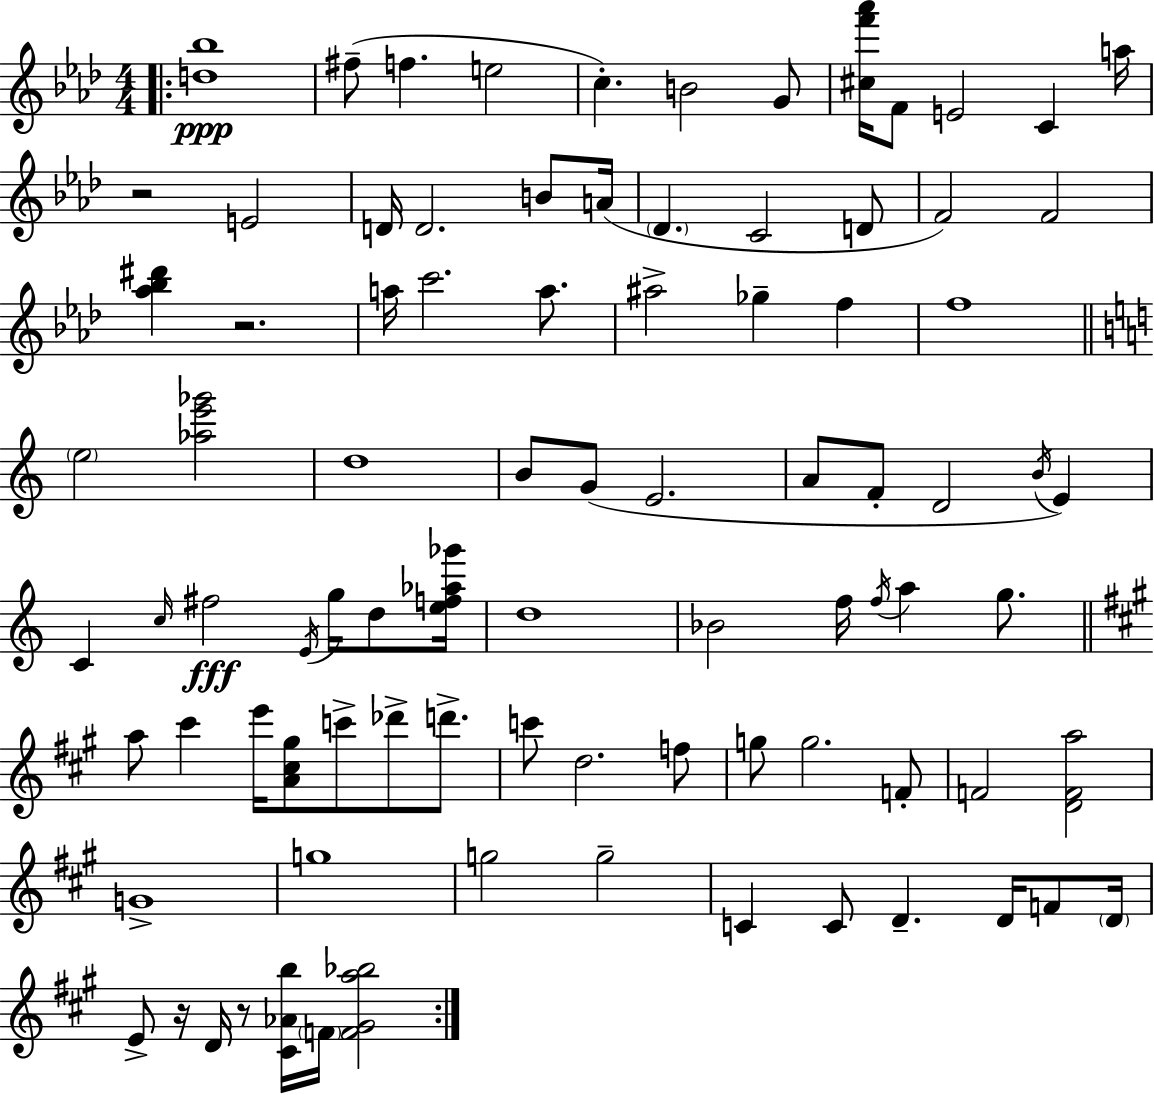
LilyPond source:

{
  \clef treble
  \numericTimeSignature
  \time 4/4
  \key aes \major
  \repeat volta 2 { \bar ".|:" <d'' bes''>1\ppp | fis''8--( f''4. e''2 | c''4.-.) b'2 g'8 | <cis'' f''' aes'''>16 f'8 e'2 c'4 a''16 | \break r2 e'2 | d'16 d'2. b'8 a'16( | \parenthesize des'4. c'2 d'8 | f'2) f'2 | \break <aes'' bes'' dis'''>4 r2. | a''16 c'''2. a''8. | ais''2-> ges''4-- f''4 | f''1 | \break \bar "||" \break \key a \minor \parenthesize e''2 <aes'' e''' ges'''>2 | d''1 | b'8 g'8( e'2. | a'8 f'8-. d'2 \acciaccatura { b'16 }) e'4 | \break c'4 \grace { c''16 }\fff fis''2 \acciaccatura { e'16 } g''16 d''8 <e'' f'' aes'' ges'''>16 | d''1 | bes'2 f''16 \acciaccatura { f''16 } a''4 g''8. | \bar "||" \break \key a \major a''8 cis'''4 e'''16 <a' cis'' gis''>8 c'''8-> des'''8-> d'''8.-> | c'''8 d''2. f''8 | g''8 g''2. f'8-. | f'2 <d' f' a''>2 | \break g'1-> | g''1 | g''2 g''2-- | c'4 c'8 d'4.-- d'16 f'8 \parenthesize d'16 | \break e'8-> r16 d'16 r8 <cis' aes' b''>16 \parenthesize f'16 <f' gis' a'' bes''>2 | }
}